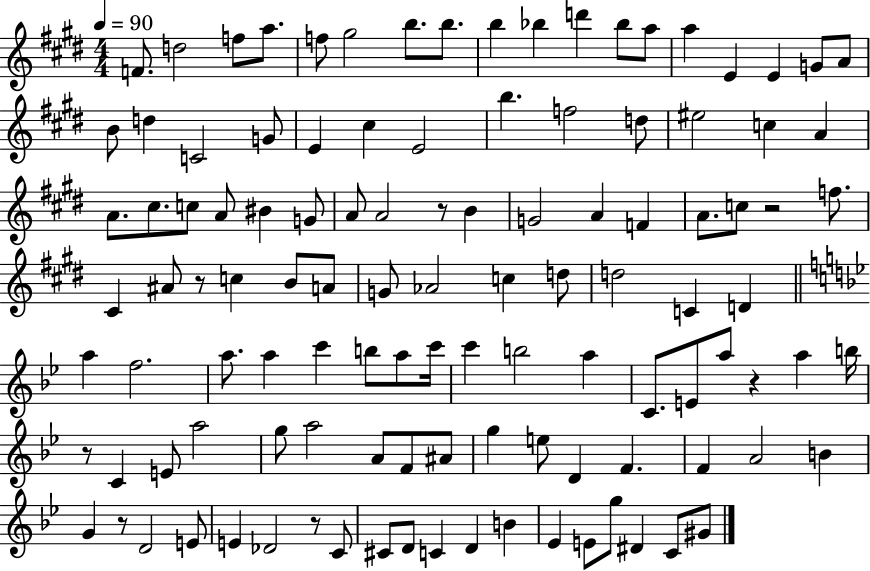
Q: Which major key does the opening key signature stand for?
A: E major